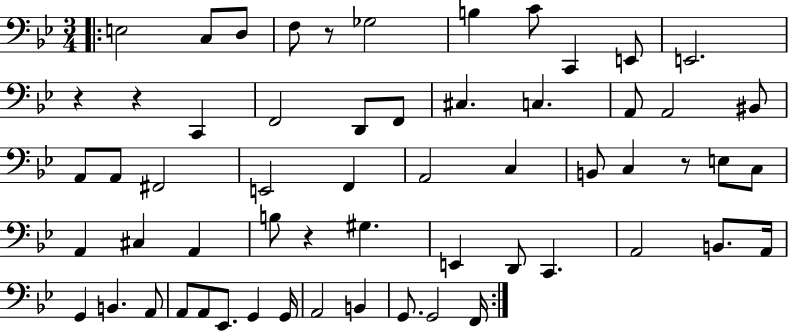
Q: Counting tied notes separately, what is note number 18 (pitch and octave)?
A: A2